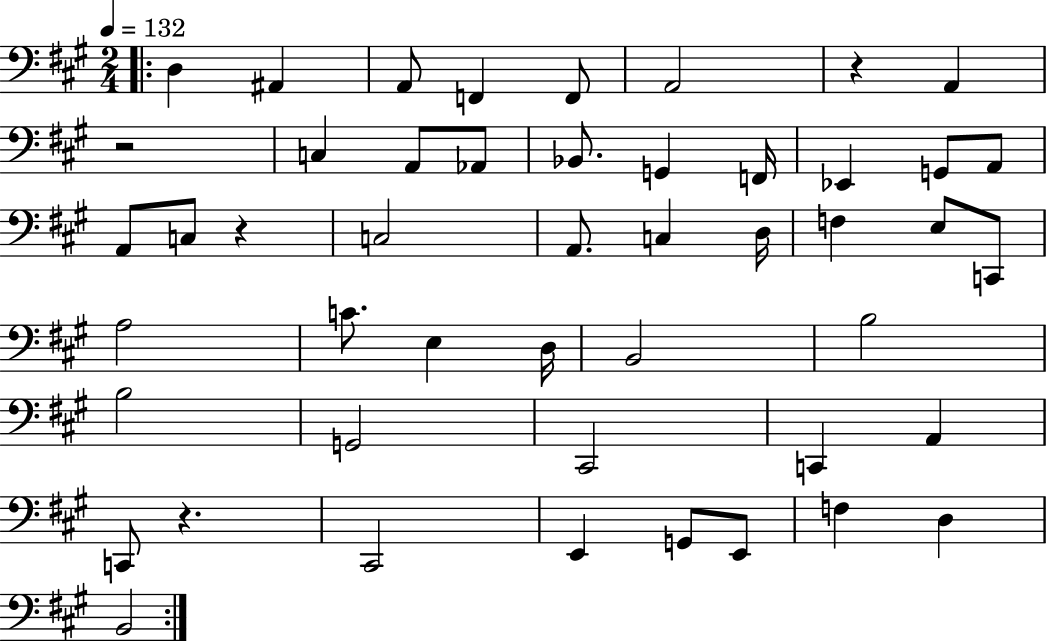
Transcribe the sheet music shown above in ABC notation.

X:1
T:
M:2/4
L:1/8
Q:1/4=132
K:A clef=bass
|: D,2 ^A,,2 | A,, =F,,2 =F,, | A,,4 | z2 A,,2 |
z4 | =C,2 A,, _A,, | _B,,3/2 =G,,2 =F,,/2 | _E,,2 =G,, A,, |
A,, =C, z2 | =C,4 | A,,3/2 =C,2 D,/2 | =F,2 E, =C,, |
A,4 | =C3/2 E,2 D,/2 | B,,4 | B,4 |
B,4 | =G,,4 | C,,4 | =C,,2 A,,2 |
=C,, z3 | C,,4 | E,,2 =G,, E,, | =F,2 D,2 |
B,,4 :|